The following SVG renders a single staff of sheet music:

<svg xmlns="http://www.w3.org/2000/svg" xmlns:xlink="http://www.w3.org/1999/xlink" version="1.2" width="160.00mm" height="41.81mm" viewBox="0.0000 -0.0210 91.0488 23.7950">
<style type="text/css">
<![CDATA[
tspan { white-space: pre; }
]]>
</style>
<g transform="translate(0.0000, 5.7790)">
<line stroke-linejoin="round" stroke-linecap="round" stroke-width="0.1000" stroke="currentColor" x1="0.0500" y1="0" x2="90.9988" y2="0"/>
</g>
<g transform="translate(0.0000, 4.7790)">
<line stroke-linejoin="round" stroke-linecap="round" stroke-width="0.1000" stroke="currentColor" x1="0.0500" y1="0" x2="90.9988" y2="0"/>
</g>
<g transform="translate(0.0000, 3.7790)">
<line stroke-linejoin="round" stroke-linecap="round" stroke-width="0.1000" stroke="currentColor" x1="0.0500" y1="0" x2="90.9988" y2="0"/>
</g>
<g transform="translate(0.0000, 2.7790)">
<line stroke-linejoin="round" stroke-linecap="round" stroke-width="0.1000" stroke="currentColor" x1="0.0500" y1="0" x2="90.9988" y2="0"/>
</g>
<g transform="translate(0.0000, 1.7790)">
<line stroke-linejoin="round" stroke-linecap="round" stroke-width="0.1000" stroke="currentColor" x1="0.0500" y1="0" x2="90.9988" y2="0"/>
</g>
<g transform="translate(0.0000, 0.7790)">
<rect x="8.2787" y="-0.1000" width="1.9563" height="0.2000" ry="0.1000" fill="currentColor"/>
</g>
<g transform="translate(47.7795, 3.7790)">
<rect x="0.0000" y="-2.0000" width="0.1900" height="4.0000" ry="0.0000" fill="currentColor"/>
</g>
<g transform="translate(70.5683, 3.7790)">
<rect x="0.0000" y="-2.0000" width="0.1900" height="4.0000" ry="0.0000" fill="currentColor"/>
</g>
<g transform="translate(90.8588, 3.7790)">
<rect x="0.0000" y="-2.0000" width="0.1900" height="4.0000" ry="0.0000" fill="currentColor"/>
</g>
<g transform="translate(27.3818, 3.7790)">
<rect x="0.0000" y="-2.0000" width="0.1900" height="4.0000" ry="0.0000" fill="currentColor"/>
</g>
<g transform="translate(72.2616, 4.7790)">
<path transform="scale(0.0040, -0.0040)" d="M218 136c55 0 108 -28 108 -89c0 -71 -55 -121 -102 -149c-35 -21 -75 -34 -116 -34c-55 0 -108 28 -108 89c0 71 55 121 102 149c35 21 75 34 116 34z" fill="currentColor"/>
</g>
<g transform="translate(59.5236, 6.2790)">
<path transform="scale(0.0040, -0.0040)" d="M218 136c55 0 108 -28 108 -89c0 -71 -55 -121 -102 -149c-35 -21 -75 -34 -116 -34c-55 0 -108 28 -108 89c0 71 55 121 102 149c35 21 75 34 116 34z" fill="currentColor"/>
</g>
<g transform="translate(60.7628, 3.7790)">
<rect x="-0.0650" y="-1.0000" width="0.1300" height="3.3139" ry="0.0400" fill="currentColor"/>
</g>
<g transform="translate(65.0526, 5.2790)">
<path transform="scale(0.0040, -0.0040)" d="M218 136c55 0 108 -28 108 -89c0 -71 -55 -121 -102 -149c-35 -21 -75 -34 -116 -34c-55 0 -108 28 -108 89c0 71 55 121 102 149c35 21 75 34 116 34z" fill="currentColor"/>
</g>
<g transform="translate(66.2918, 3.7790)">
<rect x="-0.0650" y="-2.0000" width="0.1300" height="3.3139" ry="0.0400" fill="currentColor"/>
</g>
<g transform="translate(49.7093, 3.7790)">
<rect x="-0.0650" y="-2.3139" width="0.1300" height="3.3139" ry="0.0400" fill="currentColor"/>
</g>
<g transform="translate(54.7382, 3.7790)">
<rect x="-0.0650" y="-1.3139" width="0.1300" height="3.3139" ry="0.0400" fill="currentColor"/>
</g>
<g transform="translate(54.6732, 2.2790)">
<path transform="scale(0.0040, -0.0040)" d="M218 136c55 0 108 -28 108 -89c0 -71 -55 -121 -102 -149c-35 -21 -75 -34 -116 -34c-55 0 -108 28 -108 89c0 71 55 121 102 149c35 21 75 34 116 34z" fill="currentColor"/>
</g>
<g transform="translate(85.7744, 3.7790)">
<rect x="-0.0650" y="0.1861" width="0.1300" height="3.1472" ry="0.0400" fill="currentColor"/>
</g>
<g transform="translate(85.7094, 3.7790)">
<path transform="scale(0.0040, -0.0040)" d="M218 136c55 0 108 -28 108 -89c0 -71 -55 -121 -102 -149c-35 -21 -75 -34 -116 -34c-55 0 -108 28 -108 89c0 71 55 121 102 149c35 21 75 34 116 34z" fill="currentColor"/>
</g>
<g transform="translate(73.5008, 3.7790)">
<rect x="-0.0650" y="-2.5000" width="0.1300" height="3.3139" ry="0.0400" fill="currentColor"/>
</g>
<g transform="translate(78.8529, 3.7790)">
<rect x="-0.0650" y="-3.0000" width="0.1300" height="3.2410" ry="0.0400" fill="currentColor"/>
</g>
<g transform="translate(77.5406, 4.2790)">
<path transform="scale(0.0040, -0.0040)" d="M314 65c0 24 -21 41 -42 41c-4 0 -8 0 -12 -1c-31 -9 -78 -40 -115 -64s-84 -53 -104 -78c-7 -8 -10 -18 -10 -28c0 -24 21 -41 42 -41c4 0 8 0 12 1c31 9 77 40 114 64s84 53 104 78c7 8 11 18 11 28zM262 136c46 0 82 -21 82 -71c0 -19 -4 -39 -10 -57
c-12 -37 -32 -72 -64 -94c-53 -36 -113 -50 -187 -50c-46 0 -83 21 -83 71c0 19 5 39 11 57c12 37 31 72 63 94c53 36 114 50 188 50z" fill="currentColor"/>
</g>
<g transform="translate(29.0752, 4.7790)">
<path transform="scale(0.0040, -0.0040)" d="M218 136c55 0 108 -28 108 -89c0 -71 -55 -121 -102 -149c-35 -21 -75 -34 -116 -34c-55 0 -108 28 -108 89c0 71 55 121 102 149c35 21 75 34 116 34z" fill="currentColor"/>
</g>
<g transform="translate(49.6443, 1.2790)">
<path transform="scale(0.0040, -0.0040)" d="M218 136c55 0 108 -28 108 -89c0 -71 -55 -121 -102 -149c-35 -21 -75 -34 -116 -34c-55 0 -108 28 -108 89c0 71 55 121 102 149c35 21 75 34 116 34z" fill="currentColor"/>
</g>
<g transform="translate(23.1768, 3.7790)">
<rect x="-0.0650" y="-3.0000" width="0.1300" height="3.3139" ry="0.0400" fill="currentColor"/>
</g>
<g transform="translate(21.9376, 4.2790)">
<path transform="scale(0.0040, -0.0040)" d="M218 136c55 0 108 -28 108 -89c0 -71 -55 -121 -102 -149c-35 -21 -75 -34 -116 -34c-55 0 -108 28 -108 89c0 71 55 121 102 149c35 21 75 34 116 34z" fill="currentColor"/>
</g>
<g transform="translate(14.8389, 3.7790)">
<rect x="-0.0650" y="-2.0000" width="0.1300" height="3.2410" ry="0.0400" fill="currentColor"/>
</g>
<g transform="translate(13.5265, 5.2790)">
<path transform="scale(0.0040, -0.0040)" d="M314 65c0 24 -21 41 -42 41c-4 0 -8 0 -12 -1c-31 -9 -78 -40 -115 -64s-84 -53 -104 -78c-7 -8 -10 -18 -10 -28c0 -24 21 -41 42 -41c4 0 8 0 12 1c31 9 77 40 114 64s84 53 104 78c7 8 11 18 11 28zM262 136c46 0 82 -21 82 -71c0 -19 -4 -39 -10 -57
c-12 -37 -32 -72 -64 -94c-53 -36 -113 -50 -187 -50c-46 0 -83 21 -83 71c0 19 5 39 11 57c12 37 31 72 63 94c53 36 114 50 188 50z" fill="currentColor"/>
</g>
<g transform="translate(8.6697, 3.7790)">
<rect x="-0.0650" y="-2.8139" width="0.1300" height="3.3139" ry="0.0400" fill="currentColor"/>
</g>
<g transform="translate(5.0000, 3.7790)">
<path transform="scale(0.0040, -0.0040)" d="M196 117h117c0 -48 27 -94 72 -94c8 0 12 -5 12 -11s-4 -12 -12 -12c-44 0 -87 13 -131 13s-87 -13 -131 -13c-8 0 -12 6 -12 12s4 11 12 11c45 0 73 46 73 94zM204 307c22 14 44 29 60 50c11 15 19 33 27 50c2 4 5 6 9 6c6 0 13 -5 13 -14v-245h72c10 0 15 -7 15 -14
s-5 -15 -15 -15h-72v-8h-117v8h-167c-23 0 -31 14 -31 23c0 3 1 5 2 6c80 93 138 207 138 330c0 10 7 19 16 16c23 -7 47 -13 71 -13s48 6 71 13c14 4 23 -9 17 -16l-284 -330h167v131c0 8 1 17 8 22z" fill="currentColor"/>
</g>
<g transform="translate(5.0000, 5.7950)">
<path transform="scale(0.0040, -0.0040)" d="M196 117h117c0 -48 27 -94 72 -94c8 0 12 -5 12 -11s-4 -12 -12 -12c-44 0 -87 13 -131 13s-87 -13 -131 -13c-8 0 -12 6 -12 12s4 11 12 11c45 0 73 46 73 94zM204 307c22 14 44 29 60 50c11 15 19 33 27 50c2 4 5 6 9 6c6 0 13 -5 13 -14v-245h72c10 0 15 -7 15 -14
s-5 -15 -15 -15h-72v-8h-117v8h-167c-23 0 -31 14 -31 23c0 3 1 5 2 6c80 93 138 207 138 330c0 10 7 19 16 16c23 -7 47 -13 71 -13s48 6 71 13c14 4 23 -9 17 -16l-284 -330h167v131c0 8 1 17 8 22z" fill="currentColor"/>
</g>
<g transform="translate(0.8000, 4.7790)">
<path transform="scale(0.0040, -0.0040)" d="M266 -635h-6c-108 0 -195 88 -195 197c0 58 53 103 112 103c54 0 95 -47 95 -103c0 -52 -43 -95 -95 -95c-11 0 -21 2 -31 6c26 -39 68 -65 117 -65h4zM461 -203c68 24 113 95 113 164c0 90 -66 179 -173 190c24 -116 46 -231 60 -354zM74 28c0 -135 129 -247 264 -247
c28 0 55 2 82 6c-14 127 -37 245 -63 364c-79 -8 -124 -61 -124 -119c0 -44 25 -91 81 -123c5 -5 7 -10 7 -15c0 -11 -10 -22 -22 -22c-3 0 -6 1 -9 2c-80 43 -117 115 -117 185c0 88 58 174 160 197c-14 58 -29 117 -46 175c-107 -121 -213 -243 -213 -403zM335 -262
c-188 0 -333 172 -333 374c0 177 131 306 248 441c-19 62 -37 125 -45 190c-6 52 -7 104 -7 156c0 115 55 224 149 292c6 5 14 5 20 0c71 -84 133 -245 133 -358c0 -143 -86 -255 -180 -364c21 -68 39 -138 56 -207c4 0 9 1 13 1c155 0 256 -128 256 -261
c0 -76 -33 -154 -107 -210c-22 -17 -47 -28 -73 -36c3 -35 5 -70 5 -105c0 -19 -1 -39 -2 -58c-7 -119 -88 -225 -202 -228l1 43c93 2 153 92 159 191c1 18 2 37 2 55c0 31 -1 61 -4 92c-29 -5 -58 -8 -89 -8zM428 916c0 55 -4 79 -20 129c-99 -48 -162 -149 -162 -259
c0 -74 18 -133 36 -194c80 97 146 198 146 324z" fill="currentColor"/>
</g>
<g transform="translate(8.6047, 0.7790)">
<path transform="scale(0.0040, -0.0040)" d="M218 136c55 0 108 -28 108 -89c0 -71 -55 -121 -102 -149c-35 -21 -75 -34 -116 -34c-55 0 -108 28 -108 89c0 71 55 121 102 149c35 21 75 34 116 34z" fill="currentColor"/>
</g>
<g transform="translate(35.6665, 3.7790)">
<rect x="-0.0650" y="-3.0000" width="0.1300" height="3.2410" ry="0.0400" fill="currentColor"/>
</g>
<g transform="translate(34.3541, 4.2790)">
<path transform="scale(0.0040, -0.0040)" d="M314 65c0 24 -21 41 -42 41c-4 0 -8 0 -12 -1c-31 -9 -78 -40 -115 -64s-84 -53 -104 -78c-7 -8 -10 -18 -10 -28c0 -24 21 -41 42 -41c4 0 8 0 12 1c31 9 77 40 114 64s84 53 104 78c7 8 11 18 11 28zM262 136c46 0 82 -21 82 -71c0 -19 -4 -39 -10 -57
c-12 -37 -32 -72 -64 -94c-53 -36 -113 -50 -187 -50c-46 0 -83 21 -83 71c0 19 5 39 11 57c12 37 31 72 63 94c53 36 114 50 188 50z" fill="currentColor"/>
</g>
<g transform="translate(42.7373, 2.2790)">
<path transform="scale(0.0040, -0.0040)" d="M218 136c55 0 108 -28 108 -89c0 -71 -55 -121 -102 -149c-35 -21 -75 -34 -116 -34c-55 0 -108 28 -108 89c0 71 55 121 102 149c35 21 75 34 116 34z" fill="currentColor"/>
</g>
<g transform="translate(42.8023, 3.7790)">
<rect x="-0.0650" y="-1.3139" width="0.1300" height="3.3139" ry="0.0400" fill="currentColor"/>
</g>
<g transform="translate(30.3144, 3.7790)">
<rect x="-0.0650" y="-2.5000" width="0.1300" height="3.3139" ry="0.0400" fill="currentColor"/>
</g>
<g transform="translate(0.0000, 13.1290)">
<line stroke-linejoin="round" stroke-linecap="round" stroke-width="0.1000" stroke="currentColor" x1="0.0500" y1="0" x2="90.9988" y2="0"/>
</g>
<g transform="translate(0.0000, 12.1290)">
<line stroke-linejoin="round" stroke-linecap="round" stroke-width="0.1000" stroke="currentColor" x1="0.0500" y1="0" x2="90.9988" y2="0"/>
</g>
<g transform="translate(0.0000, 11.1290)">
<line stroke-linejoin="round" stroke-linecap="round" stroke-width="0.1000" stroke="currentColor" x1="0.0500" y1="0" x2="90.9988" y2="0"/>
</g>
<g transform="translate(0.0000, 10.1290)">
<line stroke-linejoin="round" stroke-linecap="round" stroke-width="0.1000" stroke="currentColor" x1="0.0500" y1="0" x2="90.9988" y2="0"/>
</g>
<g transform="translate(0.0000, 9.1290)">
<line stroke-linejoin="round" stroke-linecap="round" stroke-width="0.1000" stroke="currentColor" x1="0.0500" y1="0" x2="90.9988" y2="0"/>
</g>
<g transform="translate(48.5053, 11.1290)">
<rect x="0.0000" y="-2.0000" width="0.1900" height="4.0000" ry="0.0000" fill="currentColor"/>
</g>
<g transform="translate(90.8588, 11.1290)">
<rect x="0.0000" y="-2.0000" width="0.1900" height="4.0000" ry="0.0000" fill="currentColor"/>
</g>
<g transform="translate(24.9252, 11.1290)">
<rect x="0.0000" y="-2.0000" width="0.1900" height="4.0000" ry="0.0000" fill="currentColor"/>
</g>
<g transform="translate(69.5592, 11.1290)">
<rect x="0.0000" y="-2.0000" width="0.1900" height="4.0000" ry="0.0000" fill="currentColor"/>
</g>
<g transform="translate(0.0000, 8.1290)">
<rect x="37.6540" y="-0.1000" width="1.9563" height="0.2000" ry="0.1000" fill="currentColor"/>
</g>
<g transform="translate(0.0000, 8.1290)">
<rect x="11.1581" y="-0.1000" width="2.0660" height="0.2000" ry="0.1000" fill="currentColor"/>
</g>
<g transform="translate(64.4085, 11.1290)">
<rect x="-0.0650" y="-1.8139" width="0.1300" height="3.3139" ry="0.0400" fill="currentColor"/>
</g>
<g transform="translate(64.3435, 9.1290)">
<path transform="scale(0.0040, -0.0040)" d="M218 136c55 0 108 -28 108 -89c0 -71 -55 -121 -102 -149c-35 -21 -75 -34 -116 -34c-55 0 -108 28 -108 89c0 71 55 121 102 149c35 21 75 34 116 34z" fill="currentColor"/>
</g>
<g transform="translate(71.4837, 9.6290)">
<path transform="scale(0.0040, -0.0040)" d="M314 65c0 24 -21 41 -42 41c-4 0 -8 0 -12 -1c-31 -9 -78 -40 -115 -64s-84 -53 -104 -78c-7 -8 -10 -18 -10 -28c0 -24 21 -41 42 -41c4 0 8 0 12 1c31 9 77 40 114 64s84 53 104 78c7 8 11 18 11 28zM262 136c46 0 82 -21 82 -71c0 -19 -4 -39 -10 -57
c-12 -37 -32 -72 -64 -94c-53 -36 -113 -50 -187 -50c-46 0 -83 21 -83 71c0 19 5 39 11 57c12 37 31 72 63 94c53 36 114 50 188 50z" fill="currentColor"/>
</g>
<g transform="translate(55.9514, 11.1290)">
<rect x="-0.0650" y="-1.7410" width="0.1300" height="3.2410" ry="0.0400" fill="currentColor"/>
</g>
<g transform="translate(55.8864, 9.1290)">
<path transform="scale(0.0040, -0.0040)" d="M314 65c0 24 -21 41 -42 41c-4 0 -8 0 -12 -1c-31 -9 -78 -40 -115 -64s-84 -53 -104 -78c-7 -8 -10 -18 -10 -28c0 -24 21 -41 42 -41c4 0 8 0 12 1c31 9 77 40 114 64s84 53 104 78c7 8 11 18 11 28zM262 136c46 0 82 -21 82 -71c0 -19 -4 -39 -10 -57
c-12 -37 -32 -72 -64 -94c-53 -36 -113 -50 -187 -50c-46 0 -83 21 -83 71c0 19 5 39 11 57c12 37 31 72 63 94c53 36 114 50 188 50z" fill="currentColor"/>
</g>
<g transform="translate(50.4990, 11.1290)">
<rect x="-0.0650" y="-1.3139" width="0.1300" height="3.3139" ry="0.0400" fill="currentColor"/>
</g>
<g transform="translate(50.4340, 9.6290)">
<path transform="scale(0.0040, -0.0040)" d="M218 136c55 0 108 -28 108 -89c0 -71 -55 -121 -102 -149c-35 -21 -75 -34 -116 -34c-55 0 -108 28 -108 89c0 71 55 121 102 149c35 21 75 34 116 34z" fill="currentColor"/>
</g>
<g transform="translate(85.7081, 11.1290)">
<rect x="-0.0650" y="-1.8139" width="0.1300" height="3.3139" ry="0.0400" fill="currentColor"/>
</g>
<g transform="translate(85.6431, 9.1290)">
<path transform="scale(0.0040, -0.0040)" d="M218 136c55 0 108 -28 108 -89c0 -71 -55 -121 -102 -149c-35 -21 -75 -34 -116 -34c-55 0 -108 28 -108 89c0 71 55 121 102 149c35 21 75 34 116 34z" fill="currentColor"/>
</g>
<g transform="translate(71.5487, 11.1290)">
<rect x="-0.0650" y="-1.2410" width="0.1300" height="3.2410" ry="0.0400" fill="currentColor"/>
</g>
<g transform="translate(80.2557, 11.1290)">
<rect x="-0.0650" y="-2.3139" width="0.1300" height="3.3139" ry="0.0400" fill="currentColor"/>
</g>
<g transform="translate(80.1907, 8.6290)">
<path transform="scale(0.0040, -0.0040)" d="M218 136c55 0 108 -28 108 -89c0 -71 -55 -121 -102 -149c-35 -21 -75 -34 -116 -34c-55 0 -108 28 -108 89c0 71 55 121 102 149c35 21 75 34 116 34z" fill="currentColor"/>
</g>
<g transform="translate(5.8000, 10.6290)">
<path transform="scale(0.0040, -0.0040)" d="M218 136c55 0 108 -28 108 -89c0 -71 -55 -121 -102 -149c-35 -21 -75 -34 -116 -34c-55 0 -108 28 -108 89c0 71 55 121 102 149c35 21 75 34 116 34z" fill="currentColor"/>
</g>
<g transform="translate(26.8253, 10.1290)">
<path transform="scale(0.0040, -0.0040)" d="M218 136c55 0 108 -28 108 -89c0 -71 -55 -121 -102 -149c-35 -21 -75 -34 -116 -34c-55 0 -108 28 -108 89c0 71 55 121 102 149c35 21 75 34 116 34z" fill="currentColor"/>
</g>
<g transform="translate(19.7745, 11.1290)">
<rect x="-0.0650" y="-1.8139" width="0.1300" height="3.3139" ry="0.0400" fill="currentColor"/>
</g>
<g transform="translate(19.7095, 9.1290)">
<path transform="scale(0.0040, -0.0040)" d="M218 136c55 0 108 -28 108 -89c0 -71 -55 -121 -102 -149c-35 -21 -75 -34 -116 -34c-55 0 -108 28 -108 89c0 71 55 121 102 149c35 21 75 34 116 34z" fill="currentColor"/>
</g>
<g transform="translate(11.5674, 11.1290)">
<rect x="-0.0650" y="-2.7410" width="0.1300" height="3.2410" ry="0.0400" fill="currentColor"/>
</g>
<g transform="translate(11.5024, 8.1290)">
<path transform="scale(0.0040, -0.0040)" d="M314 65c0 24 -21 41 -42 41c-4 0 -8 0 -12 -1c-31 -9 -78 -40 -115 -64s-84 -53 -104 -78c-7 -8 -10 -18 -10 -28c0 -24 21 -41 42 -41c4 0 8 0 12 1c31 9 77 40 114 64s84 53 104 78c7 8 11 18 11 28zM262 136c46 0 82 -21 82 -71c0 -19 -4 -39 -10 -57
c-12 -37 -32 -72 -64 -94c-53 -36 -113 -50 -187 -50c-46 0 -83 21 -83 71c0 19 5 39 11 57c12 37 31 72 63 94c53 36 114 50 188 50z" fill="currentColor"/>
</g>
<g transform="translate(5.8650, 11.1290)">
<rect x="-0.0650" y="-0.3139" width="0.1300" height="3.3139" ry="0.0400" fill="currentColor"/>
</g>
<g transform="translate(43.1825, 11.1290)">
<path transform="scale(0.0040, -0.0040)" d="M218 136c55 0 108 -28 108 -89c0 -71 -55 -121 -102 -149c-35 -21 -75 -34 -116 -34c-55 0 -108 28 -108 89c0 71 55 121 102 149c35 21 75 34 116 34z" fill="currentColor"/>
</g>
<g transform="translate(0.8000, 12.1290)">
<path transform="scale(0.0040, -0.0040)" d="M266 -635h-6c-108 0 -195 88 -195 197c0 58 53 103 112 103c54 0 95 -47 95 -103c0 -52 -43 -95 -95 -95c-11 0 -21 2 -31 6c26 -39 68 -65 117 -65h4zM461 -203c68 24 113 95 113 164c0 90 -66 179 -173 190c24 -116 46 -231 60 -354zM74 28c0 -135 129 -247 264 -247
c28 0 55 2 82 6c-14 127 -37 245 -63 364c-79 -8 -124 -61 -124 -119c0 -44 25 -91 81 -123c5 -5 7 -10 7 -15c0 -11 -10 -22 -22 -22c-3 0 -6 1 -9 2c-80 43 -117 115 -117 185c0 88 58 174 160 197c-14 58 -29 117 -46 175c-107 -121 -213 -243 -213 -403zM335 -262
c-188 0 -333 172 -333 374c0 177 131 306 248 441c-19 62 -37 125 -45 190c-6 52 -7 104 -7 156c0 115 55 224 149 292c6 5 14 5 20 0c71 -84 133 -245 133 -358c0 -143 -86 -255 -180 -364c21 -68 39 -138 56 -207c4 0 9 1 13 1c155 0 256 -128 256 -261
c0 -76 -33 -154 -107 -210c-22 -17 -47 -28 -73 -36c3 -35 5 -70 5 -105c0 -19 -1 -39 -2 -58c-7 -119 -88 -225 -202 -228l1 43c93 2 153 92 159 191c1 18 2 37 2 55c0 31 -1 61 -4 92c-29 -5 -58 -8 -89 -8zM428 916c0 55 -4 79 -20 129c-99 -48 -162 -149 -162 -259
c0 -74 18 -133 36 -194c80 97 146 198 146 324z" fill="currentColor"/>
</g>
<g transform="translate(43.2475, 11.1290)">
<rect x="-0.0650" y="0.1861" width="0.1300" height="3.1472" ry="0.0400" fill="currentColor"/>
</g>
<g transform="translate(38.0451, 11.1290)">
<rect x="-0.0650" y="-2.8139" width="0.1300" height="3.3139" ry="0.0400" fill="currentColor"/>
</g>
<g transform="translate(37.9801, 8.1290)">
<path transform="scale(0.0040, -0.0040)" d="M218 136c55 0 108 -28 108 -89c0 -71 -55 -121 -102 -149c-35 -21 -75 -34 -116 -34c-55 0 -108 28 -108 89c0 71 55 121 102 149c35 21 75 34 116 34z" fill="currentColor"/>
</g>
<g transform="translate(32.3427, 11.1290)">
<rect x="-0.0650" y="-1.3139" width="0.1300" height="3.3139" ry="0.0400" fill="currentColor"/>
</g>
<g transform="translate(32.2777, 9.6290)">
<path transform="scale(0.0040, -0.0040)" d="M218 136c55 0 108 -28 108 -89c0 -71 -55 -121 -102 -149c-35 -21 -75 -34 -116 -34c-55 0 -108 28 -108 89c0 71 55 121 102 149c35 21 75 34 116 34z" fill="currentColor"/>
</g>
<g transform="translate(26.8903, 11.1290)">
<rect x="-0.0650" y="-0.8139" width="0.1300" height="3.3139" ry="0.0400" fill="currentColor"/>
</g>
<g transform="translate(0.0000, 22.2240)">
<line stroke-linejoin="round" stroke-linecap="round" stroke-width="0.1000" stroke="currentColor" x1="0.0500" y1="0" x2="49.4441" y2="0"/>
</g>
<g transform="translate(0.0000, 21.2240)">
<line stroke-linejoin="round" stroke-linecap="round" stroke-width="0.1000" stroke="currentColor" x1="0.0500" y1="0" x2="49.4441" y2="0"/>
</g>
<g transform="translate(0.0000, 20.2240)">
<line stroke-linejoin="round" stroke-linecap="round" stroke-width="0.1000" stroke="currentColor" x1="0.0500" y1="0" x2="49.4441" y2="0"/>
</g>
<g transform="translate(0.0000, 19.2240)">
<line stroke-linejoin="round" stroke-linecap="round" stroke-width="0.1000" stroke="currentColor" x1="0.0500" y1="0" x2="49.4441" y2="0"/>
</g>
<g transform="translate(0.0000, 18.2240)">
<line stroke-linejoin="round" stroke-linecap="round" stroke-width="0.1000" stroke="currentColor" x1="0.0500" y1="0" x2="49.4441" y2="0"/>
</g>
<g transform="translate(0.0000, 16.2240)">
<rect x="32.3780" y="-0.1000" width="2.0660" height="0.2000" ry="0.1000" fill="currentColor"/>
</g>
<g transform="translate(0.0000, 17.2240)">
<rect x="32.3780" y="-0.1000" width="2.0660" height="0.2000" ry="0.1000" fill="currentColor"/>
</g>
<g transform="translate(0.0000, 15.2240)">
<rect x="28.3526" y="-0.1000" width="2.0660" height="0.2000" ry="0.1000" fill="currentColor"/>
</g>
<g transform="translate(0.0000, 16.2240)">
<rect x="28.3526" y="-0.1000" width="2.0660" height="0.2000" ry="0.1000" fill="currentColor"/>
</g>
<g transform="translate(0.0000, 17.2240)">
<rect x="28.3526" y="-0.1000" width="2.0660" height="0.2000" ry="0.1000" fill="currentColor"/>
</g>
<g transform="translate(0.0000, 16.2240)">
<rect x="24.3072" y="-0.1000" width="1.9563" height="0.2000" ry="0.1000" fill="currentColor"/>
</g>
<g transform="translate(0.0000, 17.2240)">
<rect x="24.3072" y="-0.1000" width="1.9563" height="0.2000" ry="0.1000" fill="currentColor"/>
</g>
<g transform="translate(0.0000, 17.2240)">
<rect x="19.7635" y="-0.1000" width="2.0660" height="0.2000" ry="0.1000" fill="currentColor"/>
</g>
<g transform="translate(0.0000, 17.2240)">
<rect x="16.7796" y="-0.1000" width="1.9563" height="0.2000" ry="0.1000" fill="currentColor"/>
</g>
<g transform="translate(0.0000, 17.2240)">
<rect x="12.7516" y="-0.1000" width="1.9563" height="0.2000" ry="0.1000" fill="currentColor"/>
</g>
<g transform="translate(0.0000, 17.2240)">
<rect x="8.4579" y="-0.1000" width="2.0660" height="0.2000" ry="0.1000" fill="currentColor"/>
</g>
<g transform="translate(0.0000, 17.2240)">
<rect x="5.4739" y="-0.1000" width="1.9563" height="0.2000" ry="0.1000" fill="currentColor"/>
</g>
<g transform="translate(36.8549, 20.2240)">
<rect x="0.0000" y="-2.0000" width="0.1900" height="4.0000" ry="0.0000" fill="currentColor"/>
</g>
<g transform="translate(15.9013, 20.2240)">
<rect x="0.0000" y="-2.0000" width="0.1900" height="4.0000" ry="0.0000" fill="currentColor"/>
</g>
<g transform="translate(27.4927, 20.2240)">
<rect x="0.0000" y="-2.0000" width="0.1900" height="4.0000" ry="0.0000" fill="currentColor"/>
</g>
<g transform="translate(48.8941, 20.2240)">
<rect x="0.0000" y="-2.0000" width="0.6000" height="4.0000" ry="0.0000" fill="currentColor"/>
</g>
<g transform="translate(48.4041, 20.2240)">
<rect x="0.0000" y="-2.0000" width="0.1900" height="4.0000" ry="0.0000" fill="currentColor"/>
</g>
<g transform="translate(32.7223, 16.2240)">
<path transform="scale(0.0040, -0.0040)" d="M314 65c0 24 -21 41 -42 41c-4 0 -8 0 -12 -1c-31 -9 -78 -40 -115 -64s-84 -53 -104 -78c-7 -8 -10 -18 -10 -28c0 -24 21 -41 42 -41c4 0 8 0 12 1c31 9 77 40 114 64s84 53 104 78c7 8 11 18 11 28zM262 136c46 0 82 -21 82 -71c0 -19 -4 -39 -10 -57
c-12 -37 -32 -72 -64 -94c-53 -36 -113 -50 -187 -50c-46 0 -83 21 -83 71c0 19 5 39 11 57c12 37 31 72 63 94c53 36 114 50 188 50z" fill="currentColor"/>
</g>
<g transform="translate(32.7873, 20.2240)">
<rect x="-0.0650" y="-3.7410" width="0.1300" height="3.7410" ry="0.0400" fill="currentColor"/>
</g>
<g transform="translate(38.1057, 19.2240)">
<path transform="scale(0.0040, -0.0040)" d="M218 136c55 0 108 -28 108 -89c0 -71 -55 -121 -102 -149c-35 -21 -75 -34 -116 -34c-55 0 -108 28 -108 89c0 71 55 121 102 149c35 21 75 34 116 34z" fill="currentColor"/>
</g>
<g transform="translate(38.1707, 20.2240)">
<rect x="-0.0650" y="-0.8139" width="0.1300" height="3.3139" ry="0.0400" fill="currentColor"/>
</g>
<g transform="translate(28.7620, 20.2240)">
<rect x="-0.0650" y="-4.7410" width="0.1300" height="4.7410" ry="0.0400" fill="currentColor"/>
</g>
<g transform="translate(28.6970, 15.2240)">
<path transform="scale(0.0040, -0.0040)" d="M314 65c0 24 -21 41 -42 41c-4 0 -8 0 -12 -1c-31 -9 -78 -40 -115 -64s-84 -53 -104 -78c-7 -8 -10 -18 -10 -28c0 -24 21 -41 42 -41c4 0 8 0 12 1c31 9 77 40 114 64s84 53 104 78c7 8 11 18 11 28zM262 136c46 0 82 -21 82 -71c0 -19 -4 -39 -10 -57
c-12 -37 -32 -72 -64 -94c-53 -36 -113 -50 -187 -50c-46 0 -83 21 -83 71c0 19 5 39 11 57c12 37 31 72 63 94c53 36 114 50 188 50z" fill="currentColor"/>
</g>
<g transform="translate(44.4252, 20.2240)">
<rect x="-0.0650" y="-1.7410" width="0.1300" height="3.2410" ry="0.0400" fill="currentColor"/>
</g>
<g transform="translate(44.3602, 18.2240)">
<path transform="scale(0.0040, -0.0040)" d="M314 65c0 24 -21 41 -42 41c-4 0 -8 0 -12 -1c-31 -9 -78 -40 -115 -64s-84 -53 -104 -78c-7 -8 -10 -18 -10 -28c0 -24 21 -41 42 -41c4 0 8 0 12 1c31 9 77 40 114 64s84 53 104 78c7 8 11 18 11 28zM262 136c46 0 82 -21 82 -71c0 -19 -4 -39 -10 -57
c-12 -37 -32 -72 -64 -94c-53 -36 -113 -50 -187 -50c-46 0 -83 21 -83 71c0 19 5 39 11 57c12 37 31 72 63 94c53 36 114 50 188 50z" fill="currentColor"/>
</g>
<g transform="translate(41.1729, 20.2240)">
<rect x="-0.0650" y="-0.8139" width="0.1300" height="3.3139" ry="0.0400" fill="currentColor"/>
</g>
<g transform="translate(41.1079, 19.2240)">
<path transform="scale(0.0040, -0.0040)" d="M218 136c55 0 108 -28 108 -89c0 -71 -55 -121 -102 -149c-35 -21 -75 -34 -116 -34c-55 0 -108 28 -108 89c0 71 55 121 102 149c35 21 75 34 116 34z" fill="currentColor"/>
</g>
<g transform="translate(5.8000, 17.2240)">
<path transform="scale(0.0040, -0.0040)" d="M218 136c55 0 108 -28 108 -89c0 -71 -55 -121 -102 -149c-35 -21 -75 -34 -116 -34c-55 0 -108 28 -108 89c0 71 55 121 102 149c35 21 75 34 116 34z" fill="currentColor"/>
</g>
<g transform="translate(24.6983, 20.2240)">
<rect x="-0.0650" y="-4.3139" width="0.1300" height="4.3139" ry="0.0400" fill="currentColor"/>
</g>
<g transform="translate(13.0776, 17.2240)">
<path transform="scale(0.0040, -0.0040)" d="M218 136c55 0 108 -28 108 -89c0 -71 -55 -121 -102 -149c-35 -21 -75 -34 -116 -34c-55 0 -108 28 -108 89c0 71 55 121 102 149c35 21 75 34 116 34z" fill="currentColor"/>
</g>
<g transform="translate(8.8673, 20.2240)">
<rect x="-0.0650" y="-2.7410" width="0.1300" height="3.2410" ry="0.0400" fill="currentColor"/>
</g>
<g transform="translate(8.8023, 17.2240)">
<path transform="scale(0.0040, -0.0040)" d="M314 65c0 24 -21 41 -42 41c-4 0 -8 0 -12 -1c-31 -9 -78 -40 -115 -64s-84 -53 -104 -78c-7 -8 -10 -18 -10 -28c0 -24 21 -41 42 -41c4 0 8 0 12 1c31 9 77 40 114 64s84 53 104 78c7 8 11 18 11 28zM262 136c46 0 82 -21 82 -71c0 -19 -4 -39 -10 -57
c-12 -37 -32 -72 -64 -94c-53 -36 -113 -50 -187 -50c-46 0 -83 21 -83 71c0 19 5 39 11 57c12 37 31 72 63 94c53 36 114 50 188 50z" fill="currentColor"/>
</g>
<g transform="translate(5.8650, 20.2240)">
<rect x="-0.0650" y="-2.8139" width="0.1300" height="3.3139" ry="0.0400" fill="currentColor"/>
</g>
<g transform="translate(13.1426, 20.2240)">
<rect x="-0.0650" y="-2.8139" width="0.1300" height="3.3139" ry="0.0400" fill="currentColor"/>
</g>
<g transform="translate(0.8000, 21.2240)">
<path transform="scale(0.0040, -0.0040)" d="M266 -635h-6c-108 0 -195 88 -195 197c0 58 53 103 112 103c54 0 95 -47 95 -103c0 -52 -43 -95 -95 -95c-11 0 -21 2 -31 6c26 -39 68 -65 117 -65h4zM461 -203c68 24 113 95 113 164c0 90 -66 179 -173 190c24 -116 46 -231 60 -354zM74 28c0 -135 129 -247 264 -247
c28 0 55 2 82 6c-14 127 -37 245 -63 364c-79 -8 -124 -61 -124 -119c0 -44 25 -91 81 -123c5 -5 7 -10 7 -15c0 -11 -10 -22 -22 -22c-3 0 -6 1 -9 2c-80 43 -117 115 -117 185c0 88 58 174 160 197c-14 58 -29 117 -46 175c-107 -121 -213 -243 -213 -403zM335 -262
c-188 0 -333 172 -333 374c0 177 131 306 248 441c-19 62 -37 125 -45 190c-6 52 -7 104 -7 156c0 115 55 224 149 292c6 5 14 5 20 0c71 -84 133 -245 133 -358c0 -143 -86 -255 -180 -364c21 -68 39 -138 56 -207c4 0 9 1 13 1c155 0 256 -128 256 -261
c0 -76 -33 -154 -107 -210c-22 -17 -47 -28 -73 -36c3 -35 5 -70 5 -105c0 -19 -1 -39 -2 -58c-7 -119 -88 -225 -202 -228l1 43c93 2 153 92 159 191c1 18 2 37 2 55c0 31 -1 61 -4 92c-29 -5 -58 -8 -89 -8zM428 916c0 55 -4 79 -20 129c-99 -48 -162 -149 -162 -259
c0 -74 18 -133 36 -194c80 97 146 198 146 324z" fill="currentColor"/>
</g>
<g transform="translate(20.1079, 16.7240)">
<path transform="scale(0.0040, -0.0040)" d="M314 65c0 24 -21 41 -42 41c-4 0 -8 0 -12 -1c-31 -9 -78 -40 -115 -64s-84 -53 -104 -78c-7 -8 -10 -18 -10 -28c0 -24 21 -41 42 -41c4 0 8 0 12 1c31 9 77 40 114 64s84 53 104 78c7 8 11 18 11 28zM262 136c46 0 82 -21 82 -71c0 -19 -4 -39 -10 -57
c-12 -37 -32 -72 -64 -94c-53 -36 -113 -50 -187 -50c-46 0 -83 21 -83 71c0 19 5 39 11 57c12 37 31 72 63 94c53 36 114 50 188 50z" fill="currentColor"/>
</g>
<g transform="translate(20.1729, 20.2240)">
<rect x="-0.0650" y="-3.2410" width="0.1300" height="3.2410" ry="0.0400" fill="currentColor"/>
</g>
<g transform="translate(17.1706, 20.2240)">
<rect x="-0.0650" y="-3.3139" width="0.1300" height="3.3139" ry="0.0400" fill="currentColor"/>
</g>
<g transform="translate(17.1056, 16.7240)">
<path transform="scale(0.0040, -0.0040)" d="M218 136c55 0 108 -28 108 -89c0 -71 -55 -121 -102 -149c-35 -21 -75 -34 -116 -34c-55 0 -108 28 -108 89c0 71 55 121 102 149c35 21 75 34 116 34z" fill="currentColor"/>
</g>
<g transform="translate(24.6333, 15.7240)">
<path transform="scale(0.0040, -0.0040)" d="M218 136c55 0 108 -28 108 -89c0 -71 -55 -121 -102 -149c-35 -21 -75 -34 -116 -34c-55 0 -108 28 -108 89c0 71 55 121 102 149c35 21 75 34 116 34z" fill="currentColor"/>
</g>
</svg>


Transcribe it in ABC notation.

X:1
T:
M:4/4
L:1/8
K:C
a2 F4 A2 | G2 A4 e2 | g2 e2 D2 F2 | G2 A4 B2 |
c2 a4 f2 | d2 e2 a2 B2 | e2 f4 f2 | e4 g2 f2 |
a2 a4 a2 | b2 b4 d'2 | e'4 c'4 | d2 d2 f4 |]